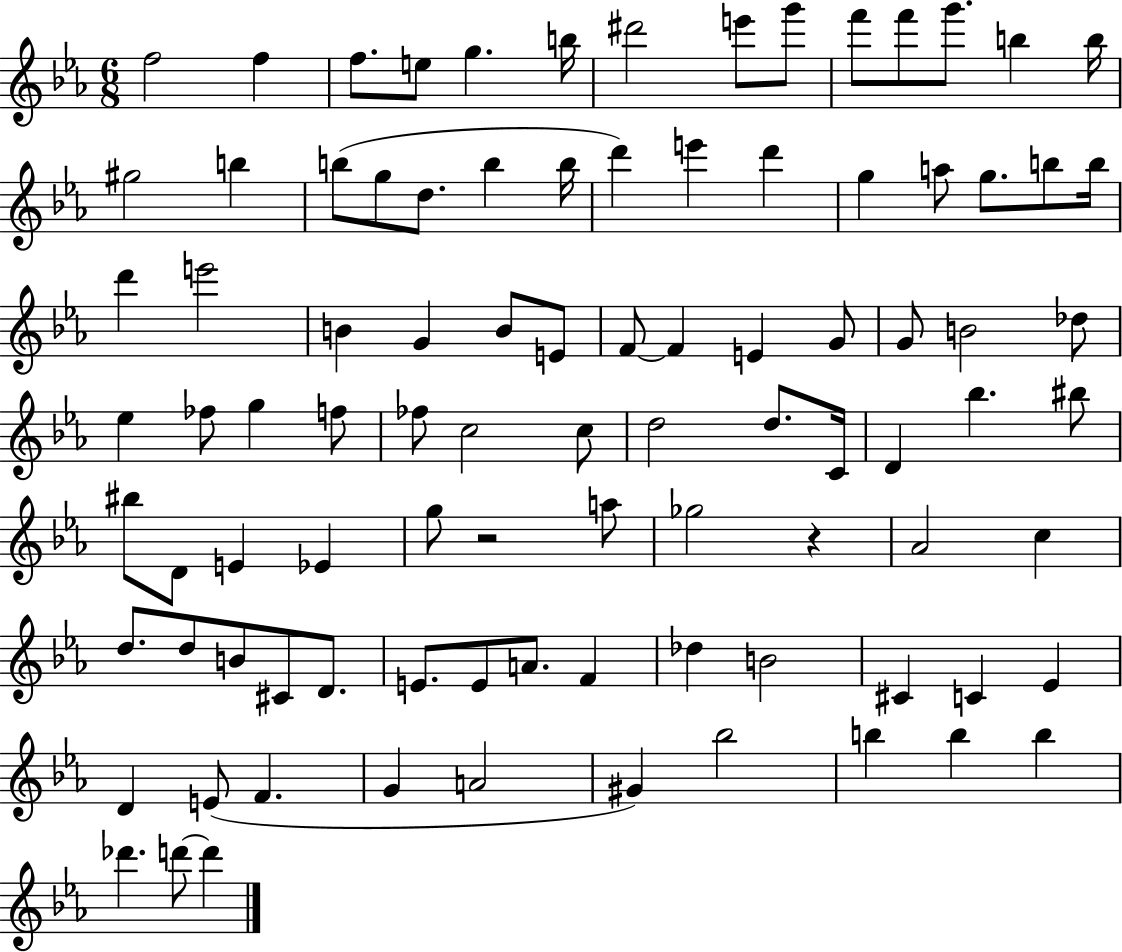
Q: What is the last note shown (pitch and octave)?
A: D6